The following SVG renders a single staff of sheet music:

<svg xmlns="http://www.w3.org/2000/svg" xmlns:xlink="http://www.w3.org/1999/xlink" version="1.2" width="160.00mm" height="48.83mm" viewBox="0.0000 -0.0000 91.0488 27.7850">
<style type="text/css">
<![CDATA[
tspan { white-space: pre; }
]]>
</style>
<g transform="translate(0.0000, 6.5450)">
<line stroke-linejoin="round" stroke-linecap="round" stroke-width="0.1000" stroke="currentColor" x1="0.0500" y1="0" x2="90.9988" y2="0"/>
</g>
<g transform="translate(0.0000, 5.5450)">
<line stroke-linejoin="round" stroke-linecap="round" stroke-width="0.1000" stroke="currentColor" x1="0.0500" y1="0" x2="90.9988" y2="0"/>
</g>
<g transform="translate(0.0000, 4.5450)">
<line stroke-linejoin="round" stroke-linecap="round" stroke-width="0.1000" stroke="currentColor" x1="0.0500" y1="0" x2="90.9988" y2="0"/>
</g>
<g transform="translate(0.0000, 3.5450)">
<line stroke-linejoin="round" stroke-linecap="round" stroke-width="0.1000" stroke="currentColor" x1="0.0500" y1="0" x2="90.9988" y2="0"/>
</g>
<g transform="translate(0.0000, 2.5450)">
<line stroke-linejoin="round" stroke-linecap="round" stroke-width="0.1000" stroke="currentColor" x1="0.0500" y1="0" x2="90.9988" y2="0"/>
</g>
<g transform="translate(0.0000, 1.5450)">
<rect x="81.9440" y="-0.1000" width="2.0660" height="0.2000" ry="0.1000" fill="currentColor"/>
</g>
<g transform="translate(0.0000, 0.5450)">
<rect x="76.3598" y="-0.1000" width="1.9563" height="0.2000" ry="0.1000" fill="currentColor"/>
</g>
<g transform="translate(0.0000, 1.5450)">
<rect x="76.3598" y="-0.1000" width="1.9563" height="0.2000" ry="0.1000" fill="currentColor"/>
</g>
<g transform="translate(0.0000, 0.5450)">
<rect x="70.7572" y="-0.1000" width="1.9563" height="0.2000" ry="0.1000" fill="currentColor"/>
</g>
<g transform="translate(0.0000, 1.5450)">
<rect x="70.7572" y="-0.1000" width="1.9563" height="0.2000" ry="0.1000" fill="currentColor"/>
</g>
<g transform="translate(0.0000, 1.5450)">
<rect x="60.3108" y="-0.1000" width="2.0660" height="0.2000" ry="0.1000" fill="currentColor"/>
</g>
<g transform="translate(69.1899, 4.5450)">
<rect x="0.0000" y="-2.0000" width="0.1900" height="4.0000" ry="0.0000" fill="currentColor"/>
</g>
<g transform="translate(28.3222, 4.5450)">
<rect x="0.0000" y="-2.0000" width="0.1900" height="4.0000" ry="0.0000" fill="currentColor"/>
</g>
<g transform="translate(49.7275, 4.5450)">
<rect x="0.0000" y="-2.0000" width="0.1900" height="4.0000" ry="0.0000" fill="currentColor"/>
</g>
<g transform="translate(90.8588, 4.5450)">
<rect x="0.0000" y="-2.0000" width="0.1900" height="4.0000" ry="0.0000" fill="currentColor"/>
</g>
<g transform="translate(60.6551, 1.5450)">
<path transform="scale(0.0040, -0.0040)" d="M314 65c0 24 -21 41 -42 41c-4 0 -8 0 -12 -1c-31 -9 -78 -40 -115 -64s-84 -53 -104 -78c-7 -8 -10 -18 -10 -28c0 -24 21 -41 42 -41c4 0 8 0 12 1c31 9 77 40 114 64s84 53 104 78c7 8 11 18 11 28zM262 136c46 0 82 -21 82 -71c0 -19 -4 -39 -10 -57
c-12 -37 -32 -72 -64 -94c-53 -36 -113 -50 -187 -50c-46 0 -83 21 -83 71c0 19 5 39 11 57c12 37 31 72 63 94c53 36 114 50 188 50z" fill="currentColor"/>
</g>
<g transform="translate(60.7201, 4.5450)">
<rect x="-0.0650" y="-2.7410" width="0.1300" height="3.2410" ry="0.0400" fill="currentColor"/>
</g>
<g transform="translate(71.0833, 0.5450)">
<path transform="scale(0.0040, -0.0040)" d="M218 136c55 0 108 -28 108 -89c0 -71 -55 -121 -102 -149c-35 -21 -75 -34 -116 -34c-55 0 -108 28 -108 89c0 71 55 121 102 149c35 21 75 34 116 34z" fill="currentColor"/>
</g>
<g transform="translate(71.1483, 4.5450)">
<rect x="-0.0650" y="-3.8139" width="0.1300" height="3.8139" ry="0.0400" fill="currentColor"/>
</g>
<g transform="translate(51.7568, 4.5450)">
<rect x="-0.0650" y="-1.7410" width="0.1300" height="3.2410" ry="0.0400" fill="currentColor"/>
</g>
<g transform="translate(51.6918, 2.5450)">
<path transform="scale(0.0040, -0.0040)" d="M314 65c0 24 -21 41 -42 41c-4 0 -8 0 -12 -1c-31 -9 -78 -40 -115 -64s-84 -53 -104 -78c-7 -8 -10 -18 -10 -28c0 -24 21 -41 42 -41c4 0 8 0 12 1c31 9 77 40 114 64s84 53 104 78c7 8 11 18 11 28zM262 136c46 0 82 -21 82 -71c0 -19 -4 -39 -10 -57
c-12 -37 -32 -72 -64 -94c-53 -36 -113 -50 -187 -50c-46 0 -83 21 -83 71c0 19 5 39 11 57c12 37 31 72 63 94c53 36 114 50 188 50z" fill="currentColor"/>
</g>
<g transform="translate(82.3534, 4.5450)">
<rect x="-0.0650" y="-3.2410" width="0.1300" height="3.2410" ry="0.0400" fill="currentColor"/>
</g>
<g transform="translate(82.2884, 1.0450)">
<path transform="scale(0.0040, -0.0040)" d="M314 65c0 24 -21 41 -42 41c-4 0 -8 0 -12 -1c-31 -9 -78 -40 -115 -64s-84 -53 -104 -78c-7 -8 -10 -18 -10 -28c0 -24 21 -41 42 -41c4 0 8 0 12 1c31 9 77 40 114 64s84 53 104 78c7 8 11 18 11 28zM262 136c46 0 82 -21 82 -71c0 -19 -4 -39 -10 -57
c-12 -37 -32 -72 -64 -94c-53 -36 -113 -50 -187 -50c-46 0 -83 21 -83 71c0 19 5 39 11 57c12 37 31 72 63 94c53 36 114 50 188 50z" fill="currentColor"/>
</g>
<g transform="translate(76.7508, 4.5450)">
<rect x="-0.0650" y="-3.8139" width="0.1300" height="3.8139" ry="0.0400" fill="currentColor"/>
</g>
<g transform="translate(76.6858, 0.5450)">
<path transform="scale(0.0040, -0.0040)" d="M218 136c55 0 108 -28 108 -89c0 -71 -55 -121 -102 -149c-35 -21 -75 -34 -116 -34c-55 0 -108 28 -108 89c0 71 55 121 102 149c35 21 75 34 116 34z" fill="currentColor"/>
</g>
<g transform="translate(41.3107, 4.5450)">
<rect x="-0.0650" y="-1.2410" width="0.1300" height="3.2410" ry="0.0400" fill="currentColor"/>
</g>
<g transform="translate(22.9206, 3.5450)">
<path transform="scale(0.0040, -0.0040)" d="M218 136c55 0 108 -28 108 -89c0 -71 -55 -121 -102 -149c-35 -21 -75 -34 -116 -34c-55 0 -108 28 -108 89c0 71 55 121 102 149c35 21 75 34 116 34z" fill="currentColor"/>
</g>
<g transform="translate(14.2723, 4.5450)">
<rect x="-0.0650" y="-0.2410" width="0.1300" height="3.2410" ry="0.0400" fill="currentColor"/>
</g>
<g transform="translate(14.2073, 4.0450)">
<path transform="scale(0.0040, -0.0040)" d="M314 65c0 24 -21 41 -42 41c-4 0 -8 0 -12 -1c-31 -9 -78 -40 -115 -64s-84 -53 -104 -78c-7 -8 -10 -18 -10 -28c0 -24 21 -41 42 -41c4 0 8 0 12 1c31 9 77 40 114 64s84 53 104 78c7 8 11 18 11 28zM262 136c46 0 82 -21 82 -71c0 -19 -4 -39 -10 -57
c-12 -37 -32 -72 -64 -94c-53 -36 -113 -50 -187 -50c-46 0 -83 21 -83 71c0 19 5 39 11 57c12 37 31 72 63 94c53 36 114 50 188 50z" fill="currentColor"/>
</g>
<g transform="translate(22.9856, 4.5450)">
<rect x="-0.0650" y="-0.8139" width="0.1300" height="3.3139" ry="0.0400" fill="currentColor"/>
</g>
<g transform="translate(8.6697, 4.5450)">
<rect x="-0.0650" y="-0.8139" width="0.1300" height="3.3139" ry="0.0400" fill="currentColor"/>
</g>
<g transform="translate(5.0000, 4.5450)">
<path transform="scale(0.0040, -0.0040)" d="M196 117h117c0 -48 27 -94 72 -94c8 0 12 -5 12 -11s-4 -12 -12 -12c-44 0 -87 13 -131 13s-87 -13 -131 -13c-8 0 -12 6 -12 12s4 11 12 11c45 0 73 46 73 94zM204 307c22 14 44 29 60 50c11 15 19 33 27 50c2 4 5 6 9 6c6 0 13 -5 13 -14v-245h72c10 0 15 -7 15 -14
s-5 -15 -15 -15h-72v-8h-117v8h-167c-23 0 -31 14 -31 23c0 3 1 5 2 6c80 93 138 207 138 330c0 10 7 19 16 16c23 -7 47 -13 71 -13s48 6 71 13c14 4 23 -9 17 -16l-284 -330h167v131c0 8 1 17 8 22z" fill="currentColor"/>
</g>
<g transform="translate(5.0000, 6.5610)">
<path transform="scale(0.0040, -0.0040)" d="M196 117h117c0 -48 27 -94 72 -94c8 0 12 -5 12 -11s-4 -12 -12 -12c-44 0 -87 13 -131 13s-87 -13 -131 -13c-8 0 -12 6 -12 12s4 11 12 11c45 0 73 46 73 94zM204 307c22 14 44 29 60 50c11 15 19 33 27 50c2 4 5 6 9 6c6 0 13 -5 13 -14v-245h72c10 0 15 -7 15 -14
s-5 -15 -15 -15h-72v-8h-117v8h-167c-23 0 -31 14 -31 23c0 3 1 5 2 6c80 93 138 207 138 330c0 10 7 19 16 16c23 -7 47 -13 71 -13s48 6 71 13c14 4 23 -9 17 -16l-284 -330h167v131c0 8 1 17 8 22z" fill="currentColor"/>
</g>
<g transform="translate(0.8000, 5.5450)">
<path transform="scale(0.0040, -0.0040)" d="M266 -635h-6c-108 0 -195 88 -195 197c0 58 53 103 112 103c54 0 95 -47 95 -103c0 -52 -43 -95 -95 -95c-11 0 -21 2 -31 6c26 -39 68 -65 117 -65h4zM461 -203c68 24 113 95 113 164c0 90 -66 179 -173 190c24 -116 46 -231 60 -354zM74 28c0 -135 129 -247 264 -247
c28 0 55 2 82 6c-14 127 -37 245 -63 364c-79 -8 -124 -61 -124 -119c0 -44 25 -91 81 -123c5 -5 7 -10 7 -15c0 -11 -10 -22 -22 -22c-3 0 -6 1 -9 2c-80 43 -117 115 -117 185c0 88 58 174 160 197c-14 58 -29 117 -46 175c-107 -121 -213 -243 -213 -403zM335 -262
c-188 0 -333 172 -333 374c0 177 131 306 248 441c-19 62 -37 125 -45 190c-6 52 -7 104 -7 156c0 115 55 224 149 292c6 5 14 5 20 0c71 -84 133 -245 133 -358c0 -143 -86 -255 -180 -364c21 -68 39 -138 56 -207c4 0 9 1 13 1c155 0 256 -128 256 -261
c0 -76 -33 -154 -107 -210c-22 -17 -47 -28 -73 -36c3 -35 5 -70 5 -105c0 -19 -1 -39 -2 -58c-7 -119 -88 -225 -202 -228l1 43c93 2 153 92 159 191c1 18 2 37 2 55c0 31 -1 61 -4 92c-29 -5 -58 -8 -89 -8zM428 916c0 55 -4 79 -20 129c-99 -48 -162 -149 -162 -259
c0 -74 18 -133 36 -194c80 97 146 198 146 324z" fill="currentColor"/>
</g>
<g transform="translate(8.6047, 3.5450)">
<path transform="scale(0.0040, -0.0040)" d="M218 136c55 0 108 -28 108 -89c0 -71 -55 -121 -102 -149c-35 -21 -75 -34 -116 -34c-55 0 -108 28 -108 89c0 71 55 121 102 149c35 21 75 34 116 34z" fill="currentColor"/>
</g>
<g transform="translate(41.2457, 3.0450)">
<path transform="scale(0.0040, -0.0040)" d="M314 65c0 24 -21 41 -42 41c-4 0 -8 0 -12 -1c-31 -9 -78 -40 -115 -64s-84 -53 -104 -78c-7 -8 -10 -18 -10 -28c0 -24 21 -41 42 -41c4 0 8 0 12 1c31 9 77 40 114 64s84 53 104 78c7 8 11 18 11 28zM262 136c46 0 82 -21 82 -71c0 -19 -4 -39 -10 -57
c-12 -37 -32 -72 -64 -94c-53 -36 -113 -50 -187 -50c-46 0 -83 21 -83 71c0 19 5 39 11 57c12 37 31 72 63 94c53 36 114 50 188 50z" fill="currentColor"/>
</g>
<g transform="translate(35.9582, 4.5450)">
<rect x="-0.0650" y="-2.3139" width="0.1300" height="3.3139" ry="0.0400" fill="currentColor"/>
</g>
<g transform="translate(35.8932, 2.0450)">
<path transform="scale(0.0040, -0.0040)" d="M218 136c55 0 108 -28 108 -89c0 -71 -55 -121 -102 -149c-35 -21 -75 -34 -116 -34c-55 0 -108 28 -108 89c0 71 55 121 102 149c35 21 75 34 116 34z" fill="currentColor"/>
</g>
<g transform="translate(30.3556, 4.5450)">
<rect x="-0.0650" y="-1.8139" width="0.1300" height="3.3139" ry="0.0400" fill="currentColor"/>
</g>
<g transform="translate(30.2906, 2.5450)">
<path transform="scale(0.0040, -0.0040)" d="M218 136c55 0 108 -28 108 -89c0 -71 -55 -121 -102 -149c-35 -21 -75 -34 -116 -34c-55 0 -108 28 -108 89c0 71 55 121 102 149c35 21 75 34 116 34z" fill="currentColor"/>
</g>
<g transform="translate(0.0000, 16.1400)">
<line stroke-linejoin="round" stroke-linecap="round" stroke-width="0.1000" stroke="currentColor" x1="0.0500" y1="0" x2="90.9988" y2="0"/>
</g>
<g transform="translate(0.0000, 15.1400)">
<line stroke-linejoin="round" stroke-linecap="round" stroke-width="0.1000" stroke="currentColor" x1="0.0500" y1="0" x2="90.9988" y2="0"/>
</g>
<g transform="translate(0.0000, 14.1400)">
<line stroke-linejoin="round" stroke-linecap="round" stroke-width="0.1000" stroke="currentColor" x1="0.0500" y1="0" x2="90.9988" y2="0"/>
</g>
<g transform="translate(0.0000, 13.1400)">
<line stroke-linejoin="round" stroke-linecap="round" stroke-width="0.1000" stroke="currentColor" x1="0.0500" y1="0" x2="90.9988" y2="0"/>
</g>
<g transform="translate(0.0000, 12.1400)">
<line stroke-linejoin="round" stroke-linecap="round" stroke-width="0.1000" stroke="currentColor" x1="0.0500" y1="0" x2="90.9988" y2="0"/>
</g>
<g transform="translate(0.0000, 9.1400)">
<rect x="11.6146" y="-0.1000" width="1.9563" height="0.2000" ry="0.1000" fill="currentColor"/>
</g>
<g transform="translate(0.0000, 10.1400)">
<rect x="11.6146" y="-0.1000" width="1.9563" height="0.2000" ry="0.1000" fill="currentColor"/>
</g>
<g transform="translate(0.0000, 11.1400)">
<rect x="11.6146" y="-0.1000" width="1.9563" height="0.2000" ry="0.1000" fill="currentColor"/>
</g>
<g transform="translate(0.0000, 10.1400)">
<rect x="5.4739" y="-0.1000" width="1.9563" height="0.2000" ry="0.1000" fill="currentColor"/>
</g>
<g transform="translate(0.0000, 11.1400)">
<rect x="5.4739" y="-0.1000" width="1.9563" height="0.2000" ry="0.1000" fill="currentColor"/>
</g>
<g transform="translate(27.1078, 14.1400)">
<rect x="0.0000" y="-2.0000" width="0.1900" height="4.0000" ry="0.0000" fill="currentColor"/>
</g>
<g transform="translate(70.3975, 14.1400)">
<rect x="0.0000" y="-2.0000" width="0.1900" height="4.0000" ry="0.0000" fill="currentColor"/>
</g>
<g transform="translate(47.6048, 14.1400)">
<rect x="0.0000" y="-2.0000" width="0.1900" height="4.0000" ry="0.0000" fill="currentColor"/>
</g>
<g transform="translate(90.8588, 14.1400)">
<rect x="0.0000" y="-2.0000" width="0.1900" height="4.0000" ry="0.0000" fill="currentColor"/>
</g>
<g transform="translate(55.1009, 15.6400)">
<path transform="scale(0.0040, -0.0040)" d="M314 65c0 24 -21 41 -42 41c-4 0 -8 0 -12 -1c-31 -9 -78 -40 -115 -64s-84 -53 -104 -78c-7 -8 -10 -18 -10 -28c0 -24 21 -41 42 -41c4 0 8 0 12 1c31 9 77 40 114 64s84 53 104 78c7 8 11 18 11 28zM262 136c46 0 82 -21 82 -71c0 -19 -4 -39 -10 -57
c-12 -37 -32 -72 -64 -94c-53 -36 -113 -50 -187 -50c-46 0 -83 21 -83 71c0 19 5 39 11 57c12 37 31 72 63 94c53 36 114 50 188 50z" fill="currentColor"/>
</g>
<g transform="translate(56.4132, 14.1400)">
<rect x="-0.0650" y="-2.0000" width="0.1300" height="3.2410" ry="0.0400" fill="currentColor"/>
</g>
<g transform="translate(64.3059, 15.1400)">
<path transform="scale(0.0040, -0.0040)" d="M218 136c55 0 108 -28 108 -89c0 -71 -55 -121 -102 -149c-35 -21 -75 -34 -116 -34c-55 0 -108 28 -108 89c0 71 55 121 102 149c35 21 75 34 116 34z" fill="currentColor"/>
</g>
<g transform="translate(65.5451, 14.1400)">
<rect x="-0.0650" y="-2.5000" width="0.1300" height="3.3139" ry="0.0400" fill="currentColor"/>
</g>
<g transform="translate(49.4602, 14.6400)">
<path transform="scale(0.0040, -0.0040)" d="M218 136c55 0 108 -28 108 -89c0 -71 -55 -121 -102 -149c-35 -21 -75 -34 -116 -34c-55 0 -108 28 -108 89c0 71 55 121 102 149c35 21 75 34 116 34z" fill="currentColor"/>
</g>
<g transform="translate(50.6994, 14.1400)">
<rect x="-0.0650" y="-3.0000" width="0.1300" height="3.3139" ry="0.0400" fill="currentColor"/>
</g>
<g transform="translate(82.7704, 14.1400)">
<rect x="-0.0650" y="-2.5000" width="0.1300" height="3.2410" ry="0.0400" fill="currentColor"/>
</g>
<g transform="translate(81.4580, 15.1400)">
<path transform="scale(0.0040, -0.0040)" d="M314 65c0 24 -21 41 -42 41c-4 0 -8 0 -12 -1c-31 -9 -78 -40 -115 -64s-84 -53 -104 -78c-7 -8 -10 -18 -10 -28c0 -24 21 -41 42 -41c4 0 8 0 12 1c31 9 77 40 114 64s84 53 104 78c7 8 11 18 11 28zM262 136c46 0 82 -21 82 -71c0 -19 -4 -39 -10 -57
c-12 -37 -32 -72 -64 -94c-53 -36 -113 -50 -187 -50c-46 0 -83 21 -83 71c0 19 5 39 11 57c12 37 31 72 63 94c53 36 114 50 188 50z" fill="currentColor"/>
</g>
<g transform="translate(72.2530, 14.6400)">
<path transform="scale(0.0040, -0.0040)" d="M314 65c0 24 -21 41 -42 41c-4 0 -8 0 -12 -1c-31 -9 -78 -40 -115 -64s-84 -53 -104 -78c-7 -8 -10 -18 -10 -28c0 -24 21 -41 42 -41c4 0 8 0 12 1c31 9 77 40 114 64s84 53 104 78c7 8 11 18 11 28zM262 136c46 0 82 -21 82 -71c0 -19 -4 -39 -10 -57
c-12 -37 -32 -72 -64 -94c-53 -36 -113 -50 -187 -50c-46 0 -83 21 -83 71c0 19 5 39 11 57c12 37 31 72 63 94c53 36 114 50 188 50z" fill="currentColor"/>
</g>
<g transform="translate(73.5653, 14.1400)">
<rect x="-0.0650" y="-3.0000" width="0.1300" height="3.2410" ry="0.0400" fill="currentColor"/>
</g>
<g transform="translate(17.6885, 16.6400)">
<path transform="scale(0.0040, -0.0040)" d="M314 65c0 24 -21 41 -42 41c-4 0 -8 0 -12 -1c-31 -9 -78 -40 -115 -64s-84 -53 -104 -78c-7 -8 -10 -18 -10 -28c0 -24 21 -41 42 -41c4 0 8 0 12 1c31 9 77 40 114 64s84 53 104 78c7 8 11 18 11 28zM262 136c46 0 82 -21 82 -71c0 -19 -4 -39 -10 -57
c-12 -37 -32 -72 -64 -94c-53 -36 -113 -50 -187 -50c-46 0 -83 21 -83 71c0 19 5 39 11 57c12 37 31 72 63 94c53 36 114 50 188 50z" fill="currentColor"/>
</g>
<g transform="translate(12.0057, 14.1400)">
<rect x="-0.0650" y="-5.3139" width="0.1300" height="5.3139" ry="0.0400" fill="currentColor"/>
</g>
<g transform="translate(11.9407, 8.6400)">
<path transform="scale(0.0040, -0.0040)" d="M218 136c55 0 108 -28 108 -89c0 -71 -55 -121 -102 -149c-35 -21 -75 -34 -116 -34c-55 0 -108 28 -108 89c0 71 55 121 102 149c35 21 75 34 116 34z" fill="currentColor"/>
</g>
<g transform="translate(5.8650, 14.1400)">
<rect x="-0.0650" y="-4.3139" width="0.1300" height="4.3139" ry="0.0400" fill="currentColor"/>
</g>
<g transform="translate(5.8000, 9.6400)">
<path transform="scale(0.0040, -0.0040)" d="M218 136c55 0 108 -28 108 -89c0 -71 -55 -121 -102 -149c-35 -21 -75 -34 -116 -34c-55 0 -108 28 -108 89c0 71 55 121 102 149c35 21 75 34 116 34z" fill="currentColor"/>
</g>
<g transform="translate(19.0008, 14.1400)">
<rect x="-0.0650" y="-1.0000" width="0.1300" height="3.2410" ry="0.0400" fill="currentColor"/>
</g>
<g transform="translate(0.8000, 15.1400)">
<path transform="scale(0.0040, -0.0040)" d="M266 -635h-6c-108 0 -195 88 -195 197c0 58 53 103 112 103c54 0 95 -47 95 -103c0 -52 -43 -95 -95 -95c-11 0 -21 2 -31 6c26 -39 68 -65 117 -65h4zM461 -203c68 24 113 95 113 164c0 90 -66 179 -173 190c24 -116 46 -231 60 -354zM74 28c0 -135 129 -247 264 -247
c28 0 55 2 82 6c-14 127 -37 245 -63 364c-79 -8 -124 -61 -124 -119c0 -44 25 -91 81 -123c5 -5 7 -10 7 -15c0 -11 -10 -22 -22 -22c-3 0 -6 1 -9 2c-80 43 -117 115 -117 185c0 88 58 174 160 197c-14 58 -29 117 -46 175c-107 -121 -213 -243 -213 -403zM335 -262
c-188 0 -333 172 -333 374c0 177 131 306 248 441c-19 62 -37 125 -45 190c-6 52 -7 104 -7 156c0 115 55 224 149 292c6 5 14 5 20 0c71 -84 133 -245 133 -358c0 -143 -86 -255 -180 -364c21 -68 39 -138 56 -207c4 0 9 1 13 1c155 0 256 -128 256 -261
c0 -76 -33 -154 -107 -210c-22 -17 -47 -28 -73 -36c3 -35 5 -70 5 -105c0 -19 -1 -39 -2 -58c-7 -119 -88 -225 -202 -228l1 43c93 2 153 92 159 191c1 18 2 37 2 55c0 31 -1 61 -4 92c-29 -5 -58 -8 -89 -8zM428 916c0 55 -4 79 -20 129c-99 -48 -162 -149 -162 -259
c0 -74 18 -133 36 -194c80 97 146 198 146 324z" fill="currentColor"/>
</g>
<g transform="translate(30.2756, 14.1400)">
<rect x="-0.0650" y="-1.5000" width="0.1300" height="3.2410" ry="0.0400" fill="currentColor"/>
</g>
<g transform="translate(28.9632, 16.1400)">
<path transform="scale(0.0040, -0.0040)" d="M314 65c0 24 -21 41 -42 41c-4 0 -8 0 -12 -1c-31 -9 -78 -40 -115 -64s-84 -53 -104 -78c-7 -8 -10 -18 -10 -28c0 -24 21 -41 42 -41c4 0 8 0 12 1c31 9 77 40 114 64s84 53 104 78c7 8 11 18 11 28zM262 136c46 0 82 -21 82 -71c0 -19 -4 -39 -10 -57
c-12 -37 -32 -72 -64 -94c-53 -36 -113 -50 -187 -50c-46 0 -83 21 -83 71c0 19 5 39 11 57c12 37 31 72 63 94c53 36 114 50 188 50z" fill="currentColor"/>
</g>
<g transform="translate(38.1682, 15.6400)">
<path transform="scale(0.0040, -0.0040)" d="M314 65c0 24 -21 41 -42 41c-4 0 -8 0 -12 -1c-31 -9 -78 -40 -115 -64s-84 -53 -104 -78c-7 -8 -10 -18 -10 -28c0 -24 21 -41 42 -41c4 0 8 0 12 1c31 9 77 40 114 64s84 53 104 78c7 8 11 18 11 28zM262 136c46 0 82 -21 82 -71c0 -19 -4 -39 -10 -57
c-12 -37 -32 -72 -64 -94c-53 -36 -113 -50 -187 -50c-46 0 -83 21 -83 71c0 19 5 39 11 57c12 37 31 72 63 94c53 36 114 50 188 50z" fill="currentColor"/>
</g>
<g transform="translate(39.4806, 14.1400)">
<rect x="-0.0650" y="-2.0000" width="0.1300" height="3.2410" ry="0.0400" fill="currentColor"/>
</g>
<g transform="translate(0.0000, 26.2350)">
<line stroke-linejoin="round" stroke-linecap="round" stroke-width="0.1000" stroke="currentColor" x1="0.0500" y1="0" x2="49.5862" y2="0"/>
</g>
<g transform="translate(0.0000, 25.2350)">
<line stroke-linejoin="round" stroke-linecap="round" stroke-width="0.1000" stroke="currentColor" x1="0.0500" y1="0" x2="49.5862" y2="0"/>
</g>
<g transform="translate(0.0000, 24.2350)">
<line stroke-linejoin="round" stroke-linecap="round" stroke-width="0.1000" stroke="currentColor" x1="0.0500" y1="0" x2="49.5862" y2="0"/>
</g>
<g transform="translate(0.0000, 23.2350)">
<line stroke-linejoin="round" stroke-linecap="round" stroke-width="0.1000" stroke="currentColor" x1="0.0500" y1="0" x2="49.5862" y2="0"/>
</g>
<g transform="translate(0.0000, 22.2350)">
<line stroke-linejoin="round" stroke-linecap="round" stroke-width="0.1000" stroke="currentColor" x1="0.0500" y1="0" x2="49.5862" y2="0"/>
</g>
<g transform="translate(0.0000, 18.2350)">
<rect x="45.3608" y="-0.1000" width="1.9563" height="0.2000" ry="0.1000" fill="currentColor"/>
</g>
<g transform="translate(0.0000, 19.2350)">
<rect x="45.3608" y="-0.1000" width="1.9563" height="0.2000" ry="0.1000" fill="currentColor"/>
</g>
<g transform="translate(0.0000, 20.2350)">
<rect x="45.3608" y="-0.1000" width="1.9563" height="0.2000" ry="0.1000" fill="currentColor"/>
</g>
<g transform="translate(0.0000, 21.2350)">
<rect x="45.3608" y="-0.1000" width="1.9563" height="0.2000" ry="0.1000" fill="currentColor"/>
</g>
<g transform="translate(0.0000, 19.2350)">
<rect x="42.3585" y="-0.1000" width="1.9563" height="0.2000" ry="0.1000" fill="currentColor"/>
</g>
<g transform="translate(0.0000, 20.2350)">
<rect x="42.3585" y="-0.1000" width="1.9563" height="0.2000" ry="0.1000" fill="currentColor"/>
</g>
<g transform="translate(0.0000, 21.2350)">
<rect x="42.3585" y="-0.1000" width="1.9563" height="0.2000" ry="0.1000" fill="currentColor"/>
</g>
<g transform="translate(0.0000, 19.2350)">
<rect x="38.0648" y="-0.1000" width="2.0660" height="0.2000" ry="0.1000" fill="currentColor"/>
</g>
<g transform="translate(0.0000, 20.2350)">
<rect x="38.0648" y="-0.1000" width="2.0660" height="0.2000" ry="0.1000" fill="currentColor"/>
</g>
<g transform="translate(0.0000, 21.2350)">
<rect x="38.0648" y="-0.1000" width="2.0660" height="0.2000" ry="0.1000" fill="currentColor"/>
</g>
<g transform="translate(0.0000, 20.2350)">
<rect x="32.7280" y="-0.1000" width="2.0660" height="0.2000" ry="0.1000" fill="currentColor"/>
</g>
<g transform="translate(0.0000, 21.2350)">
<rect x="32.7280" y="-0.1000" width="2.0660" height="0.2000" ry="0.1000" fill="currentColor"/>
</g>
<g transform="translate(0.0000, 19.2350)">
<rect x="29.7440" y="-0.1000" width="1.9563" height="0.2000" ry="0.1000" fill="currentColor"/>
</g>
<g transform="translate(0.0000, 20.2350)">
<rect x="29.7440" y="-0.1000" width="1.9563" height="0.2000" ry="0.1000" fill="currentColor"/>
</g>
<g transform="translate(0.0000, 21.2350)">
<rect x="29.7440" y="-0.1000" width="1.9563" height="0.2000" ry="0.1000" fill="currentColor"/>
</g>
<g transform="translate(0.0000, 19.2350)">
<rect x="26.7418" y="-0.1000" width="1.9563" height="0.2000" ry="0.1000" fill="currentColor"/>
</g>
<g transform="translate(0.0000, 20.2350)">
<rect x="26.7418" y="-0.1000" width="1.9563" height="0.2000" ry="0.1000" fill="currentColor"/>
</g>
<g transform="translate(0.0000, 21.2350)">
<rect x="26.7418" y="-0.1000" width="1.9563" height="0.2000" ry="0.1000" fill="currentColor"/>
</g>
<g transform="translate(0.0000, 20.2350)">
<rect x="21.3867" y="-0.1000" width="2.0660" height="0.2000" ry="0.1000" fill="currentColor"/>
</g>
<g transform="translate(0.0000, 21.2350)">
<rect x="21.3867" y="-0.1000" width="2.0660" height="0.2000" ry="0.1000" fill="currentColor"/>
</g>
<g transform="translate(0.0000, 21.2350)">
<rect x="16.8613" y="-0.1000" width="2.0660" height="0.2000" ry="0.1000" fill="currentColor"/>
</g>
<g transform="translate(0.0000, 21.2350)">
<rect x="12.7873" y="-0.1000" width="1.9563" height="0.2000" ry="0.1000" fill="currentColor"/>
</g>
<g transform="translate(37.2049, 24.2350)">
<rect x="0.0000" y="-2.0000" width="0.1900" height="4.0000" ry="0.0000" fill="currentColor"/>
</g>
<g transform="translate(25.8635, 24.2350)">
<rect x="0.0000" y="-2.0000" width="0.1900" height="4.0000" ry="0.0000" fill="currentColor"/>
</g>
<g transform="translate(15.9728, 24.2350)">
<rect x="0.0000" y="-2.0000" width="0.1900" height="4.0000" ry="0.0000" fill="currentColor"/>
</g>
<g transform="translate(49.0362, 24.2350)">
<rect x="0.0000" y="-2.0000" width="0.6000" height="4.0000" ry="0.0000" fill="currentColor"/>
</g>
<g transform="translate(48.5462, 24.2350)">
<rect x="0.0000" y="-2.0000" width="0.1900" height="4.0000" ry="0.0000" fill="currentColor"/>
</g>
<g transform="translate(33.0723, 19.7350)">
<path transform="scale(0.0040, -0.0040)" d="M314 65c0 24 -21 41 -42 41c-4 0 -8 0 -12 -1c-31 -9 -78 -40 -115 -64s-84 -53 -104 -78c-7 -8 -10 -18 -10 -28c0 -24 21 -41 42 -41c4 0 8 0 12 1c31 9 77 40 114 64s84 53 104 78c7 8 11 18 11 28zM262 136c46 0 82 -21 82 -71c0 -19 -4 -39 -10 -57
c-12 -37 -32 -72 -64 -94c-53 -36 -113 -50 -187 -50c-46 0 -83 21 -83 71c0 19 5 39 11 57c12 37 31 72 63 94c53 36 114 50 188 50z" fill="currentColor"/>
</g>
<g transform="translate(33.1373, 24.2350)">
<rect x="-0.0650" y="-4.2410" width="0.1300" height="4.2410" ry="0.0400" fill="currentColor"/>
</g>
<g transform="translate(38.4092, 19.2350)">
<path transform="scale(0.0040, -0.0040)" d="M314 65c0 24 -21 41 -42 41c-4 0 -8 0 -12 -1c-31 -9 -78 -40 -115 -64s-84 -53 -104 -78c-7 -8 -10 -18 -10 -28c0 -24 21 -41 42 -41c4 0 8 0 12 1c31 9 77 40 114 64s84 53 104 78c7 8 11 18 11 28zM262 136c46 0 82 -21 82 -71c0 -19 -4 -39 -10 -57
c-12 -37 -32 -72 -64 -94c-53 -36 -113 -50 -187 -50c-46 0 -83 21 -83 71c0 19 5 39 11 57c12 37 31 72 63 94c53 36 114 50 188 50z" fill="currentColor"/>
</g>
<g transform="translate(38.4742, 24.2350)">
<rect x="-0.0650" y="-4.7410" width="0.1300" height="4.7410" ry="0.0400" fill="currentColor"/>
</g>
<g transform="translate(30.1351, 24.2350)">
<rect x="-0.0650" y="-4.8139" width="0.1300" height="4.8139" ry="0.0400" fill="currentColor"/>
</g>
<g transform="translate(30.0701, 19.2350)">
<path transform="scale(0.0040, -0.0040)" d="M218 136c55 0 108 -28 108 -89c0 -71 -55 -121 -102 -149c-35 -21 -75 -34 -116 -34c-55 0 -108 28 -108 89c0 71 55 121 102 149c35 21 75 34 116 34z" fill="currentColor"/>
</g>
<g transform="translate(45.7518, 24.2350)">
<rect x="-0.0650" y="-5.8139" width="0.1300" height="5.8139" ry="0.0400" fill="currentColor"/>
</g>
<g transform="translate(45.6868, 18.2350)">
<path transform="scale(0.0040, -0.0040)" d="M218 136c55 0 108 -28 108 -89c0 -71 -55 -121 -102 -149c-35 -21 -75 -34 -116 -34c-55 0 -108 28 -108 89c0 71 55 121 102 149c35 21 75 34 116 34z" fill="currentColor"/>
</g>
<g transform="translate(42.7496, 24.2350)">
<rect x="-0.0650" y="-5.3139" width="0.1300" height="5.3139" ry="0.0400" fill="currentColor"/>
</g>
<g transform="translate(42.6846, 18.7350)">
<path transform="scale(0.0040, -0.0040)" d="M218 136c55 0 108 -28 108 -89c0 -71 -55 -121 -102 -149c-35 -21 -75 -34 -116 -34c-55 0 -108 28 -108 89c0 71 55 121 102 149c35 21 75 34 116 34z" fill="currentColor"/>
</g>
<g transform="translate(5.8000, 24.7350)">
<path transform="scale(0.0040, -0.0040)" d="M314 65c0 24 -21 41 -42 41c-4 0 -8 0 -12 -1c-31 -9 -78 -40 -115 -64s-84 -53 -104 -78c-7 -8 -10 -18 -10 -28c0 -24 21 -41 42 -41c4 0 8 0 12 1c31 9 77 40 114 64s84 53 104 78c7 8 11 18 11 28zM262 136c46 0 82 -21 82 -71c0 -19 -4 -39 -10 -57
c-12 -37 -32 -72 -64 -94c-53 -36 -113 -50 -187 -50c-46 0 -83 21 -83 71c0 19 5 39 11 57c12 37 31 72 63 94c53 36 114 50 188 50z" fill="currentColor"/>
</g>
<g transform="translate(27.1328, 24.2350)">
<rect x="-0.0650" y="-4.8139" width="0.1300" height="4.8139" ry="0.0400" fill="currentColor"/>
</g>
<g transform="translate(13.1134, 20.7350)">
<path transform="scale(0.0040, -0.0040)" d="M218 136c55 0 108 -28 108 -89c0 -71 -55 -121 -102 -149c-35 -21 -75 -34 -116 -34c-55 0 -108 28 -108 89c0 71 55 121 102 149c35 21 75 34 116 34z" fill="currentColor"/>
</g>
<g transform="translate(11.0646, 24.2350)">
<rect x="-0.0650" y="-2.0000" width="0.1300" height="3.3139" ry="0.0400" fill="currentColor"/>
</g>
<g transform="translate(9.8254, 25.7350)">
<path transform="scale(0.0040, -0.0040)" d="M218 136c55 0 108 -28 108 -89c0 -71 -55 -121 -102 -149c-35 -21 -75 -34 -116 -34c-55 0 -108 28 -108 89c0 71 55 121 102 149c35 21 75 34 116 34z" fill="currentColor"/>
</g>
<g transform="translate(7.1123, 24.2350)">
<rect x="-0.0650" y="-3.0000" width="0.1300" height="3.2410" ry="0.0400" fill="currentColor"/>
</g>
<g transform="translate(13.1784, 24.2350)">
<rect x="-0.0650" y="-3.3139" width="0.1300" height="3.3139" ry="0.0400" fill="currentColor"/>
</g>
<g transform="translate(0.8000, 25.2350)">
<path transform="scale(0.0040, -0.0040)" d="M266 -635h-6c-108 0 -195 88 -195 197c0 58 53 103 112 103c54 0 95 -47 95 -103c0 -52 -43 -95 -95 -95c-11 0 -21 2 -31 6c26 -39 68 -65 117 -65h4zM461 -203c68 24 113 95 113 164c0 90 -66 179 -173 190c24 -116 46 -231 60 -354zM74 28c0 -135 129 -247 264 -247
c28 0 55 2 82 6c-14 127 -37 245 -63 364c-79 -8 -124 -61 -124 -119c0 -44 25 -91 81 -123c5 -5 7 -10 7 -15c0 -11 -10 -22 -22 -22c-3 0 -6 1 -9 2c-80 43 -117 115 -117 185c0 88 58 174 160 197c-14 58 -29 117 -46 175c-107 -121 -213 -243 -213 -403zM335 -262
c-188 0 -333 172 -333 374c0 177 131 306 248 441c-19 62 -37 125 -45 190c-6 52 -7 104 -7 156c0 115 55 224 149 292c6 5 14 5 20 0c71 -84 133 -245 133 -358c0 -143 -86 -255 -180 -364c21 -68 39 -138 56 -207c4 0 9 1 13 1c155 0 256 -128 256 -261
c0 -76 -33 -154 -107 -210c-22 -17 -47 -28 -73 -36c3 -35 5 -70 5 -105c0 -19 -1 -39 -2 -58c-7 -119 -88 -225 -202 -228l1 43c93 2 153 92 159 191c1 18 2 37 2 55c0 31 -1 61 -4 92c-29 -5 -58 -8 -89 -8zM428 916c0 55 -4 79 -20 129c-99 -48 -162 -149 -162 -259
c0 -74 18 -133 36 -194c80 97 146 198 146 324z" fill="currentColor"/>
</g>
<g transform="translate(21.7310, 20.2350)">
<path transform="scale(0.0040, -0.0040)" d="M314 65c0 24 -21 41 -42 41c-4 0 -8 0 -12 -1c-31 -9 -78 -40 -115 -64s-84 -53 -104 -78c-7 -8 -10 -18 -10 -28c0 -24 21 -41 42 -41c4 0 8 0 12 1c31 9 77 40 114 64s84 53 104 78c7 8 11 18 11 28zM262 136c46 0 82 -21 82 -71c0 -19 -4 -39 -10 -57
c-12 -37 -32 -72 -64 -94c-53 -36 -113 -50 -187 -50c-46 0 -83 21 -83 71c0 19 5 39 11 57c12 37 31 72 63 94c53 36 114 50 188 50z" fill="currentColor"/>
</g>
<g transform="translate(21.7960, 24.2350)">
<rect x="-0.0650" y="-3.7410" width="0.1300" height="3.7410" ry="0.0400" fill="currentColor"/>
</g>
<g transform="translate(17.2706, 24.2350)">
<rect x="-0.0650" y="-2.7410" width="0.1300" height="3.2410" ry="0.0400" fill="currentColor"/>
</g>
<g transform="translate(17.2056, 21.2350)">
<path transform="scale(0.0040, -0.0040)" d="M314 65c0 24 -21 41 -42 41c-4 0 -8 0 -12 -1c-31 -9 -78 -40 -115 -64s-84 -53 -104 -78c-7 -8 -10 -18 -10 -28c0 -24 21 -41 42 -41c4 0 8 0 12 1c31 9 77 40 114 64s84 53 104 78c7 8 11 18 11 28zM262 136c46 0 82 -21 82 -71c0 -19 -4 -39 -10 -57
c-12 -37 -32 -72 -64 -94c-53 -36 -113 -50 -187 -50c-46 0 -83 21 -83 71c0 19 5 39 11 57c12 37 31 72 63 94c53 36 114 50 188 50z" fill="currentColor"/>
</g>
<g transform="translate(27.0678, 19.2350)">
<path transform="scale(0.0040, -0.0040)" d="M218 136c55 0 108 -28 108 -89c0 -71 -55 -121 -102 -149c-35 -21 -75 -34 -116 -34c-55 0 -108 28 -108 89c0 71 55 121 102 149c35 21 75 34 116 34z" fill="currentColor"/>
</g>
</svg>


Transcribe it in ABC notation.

X:1
T:
M:4/4
L:1/8
K:C
d2 c4 d2 | f2 g2 e4 | f4 a4 | c'2 c'2 b4 |
d'2 f'2 D4 | E4 F4 | A2 F4 G2 | A4 G4 |
A4 F2 b2 | a4 c'4 | e'2 e'2 d'4 | e'4 f'2 g'2 |]